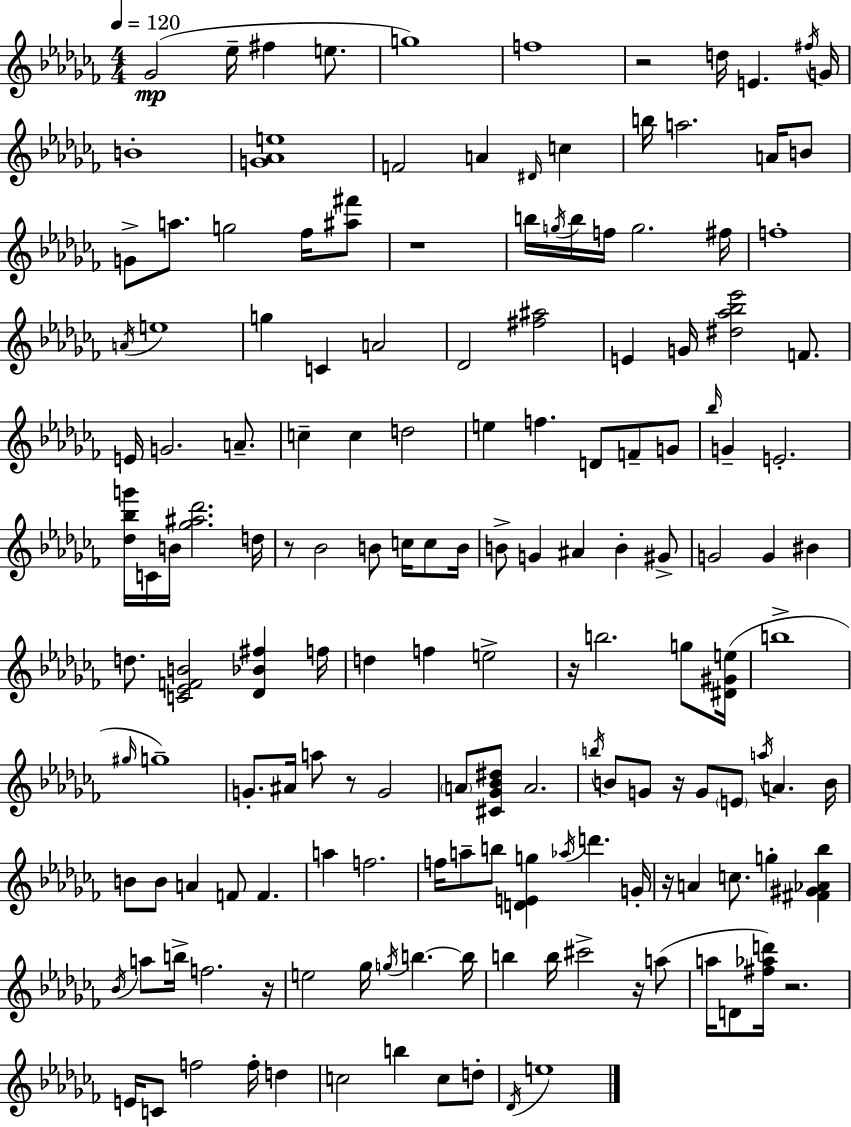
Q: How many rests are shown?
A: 10